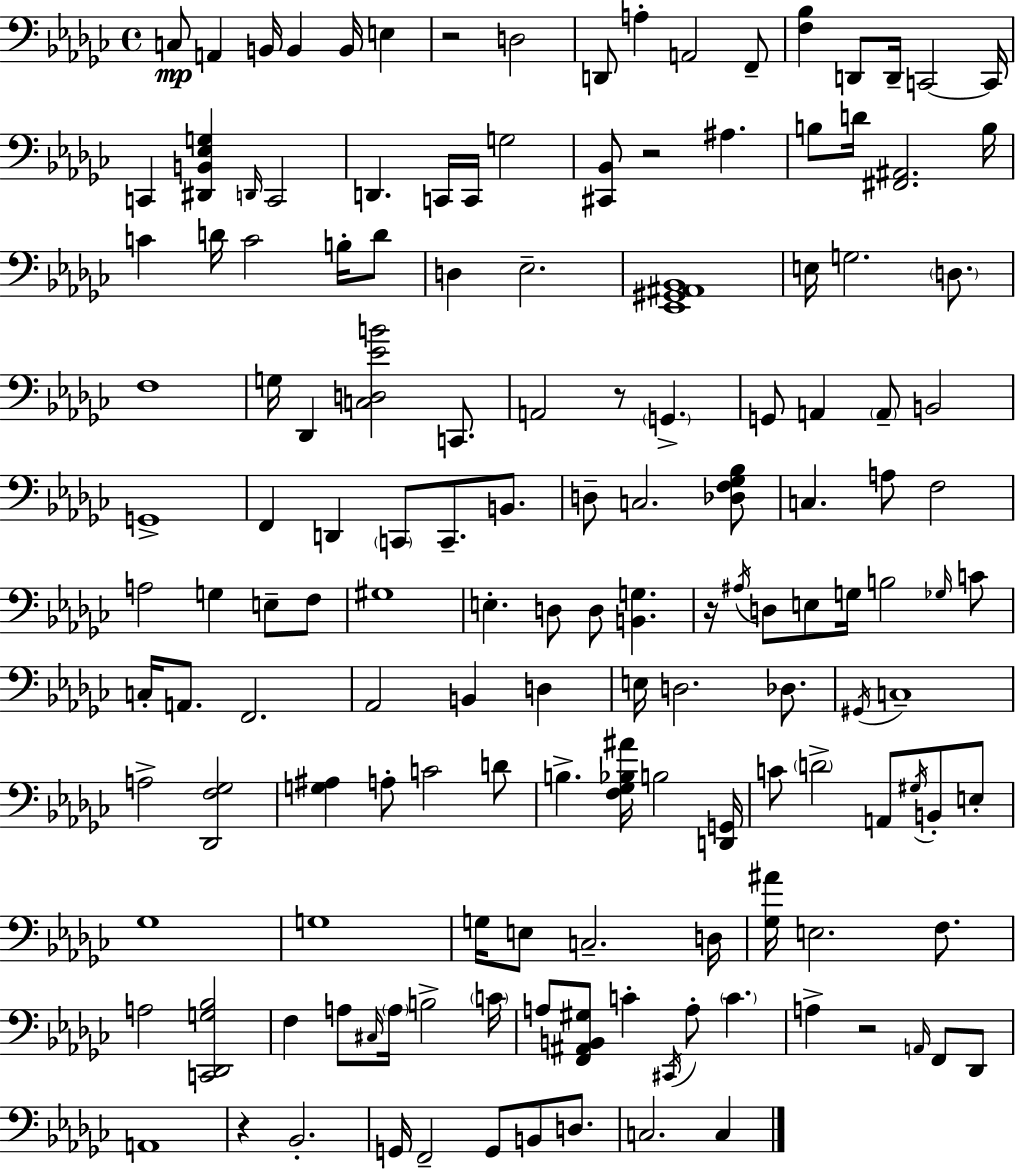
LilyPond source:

{
  \clef bass
  \time 4/4
  \defaultTimeSignature
  \key ees \minor
  c8\mp a,4 b,16 b,4 b,16 e4 | r2 d2 | d,8 a4-. a,2 f,8-- | <f bes>4 d,8 d,16-- c,2~ c,16 | \break c,4 <dis, b, ees g>4 \grace { d,16 } c,2 | d,4. c,16 c,16 g2 | <cis, bes,>8 r2 ais4. | b8 d'16 <fis, ais,>2. b16 | \break c'4 d'16 c'2 b16-. d'8 | d4 ees2.-- | <ees, gis, ais, bes,>1 | e16 g2. \parenthesize d8. | \break f1 | g16 des,4 <c d ees' b'>2 c,8. | a,2 r8 \parenthesize g,4.-> | g,8 a,4 \parenthesize a,8-- b,2 | \break g,1-> | f,4 d,4 \parenthesize c,8 c,8.-- b,8. | d8-- c2. <des f ges bes>8 | c4. a8 f2 | \break a2 g4 e8-- f8 | gis1 | e4.-. d8 d8 <b, g>4. | r16 \acciaccatura { ais16 } d8 e8 g16 b2 \grace { ges16 } c'8 | \break c16-. a,8. f,2. | aes,2 b,4 d4 | e16 d2. des8. | \acciaccatura { gis,16 } c1-- | \break a2-> <des, f ges>2 | <g ais>4 a8-. c'2 d'8 | b4.-> <f ges bes ais'>16 b2 <d, g,>16 | c'8 \parenthesize d'2-> a,8 \acciaccatura { gis16 } b,8-. e8-. | \break ges1 | g1 | g16 e8 c2.-- d16 | <ges ais'>16 e2. f8. | \break a2 <c, des, g bes>2 | f4 a8 \grace { cis16 } \parenthesize a16 b2-> \parenthesize c'16 | a8 <f, ais, b, gis>8 c'4-. \acciaccatura { cis,16 } a8-. \parenthesize c'4. | a4-> r2 \grace { a,16 } f,8 des,8 | \break a,1 | r4 bes,2.-. | g,16 f,2-- g,8 b,8 d8. | c2. c4 | \break \bar "|."
}